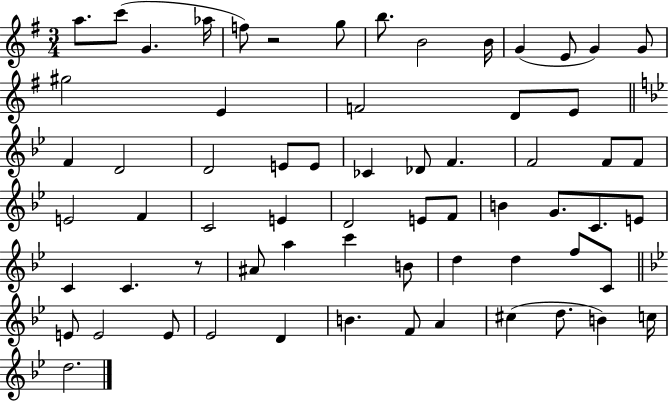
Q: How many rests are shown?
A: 2